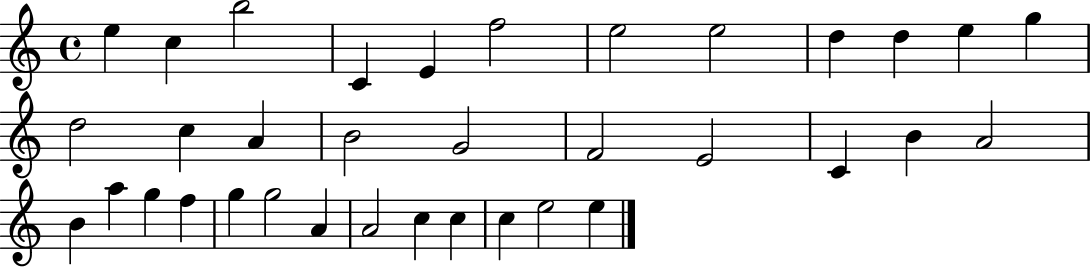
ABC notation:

X:1
T:
M:C
L:1/8
K:C
e2 c2 b4 | C2 E2 f4 | e4 e4 | d2 d2 e2 g2 |
d4 c2 A2 | B4 G4 | F4 E4 | C2 B2 A4 |
B2 a2 g2 f2 | g2 g4 A2 | A4 c2 c2 | c2 e4 e2 |]